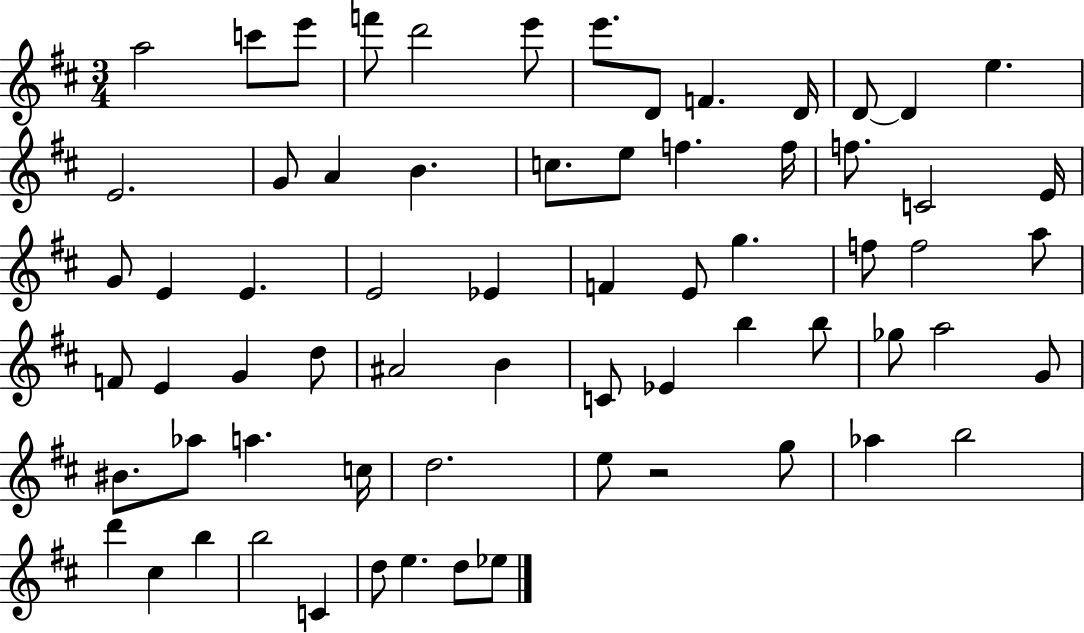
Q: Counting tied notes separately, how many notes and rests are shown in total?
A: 67